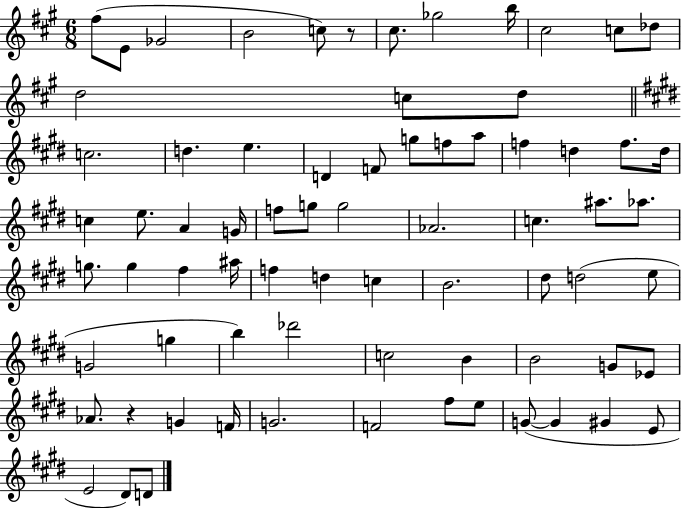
{
  \clef treble
  \numericTimeSignature
  \time 6/8
  \key a \major
  fis''8( e'8 ges'2 | b'2 c''8) r8 | cis''8. ges''2 b''16 | cis''2 c''8 des''8 | \break d''2 c''8 d''8 | \bar "||" \break \key e \major c''2. | d''4. e''4. | d'4 f'8 g''8 f''8 a''8 | f''4 d''4 f''8. d''16 | \break c''4 e''8. a'4 g'16 | f''8 g''8 g''2 | aes'2. | c''4. ais''8. aes''8. | \break g''8. g''4 fis''4 ais''16 | f''4 d''4 c''4 | b'2. | dis''8 d''2( e''8 | \break g'2 g''4 | b''4) des'''2 | c''2 b'4 | b'2 g'8 ees'8 | \break aes'8. r4 g'4 f'16 | g'2. | f'2 fis''8 e''8 | g'8~( g'4 gis'4 e'8 | \break e'2 dis'8) d'8 | \bar "|."
}